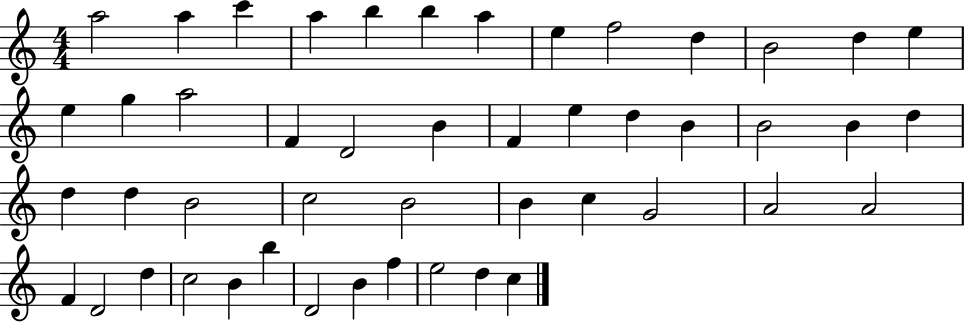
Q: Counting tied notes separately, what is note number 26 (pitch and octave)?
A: D5